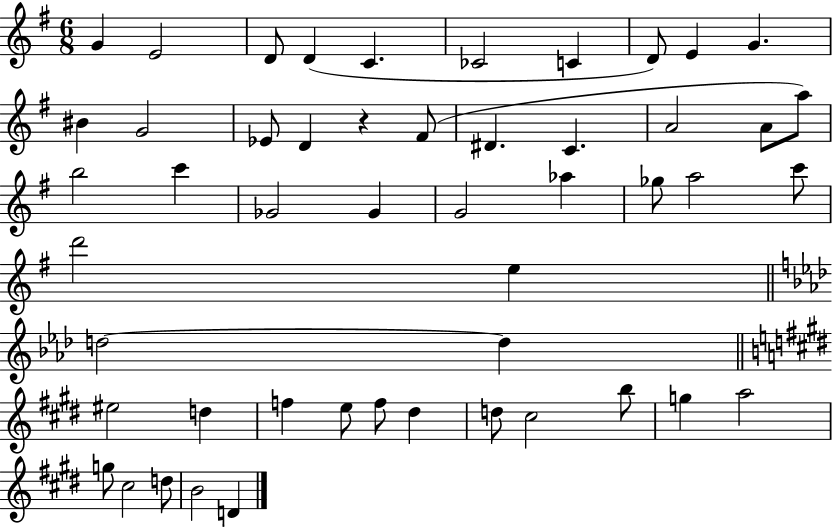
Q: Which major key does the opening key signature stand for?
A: G major